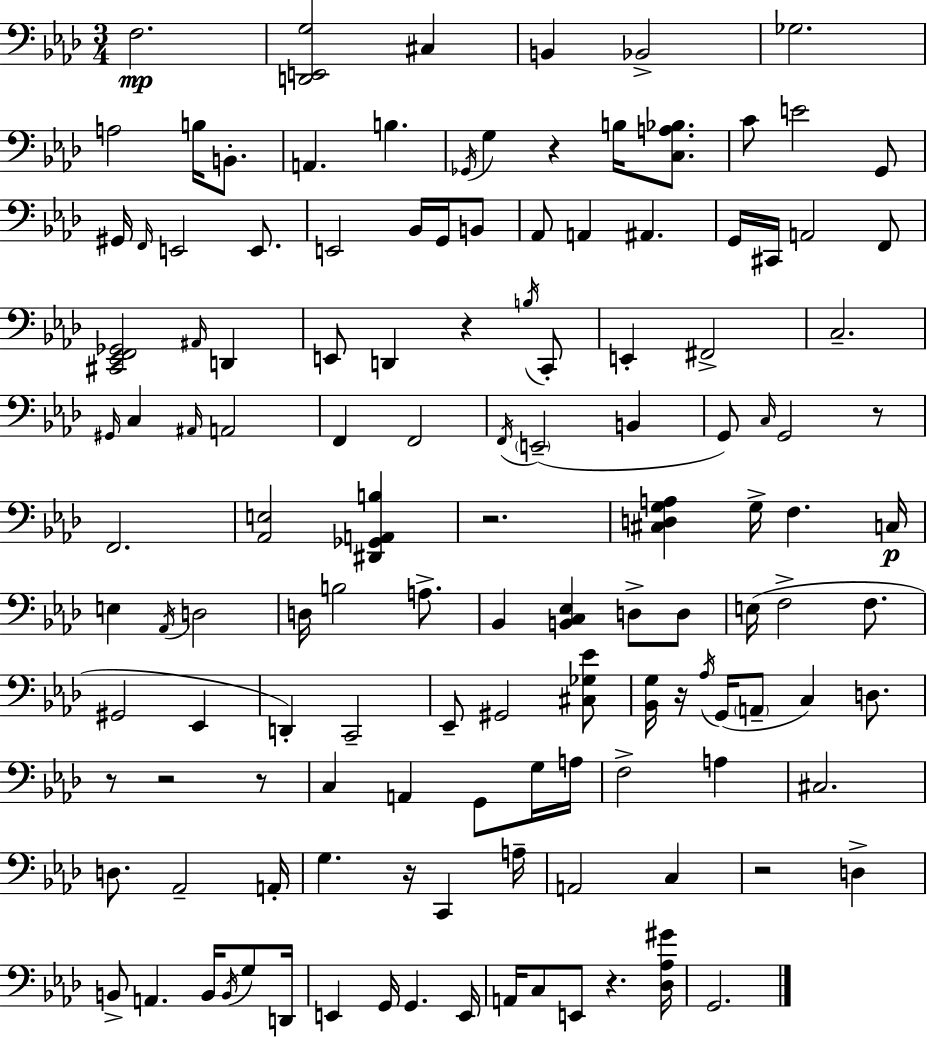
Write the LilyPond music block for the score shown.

{
  \clef bass
  \numericTimeSignature
  \time 3/4
  \key f \minor
  f2.\mp | <d, e, g>2 cis4 | b,4 bes,2-> | ges2. | \break a2 b16 b,8.-. | a,4. b4. | \acciaccatura { ges,16 } g4 r4 b16 <c a bes>8. | c'8 e'2 g,8 | \break gis,16 \grace { f,16 } e,2 e,8. | e,2 bes,16 g,16 b,8 | aes,8 a,4 ais,4. | g,16 cis,16 a,2 f,8 | \break <cis, ees, f, ges,>2 \grace { ais,16 } d,4 | e,8 d,4 r4 \acciaccatura { b16 } c,8-. | e,4-. fis,2-> | c2.-- | \break \grace { gis,16 } c4 \grace { ais,16 } a,2 | f,4 f,2 | \acciaccatura { f,16 }( \parenthesize e,2-- b,4 | g,8) \grace { c16 } g,2 r8 | \break f,2. | <aes, e>2 <dis, ges, a, b>4 | r2. | <cis d g a>4 g16-> f4. c16\p | \break e4 \acciaccatura { aes,16 } d2 | d16 b2 a8.-> | bes,4 <b, c ees>4 d8-> d8 | e16( f2-> f8. | \break gis,2 ees,4 | d,4-.) c,2-- | ees,8-- gis,2 <cis ges ees'>8 | <bes, g>16 r16 \acciaccatura { aes16 }( g,16 \parenthesize a,8-- c4) d8. | \break r8 r2 r8 | c4 a,4 g,8 g16 a16 | f2-> a4 | cis2. | \break d8. aes,2-- a,16-. | g4. r16 c,4 a16-- | a,2 c4 | r2 d4-> | \break b,8-> a,4. b,16 \acciaccatura { b,16 } g8 d,16 | e,4 g,16 g,4. e,16 | a,16 c8 e,8 r4. <des aes gis'>16 | g,2. | \break \bar "|."
}